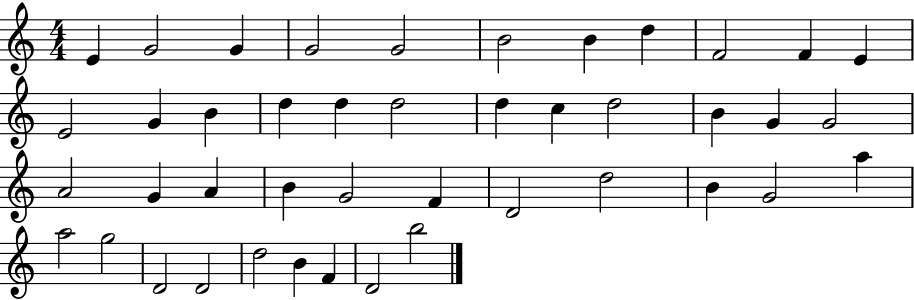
X:1
T:
M:4/4
L:1/8
K:C
E2 G4 G2 | G4 G4 | B4 B2 d2 | F4 F2 E2 |
E4 G2 B2 | d2 d2 d4 | d2 c2 d4 | B2 G2 G4 |
A4 G2 A2 | B2 G4 F2 | D4 d4 | B2 G4 a2 |
a4 g4 | D4 D4 | d4 B2 F2 | D4 b4 |]